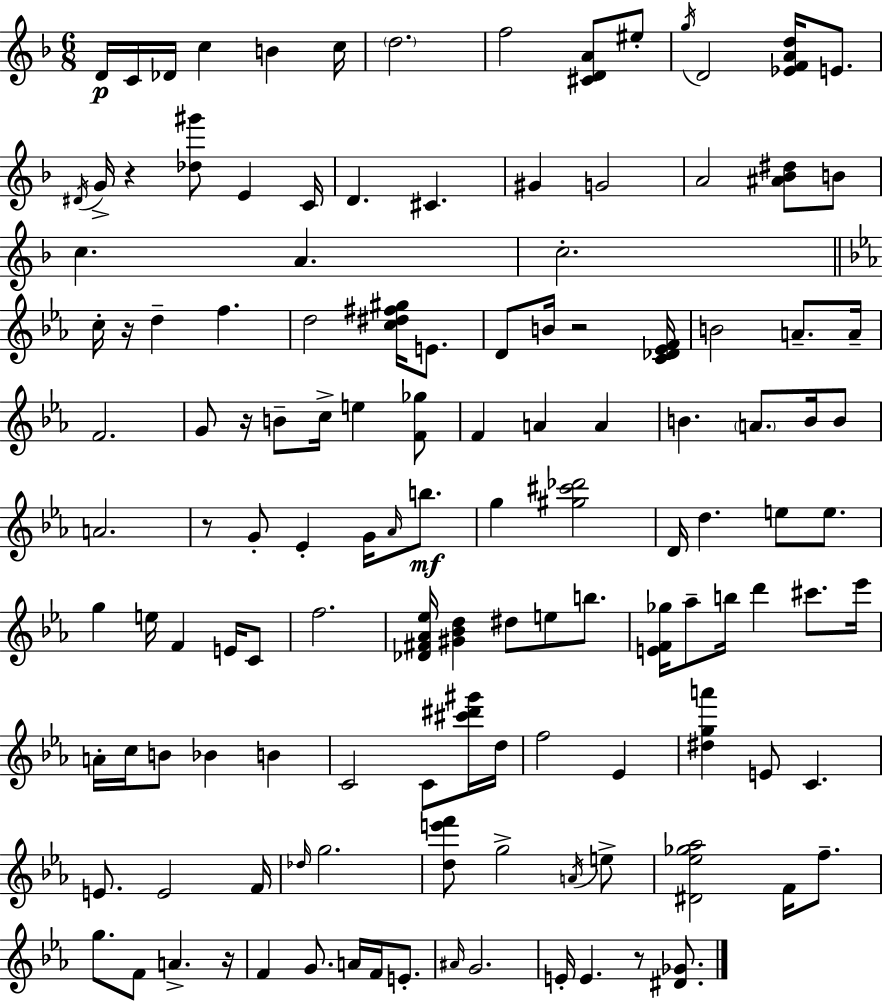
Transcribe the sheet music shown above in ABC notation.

X:1
T:
M:6/8
L:1/8
K:F
!p!D/2 C/2 _D/2 c2 =B2 c/2 | d6 | f4 [^CDA] .^e | {/g/2} D4 [_EFAd]/2 =E3/2 |
{/^D/2} !accent!G/2 z2 [_d^g'] E2 C/2 | D3 ^C3 | ^G2 =G4 | A4 [^AB^d] =B |
c3 A3 | .c6 ||
K:Cm
.c/2 z/2 !tenuto!d2 f3 | d4 [c^d^f^g]/2 =E3/2 | D =B/2 z4 [C_DEF]/2 | =B4 !tenuto!=A3/2 !tenuto!=A/2 |
F6 | G z/2 !tenuto!=B !accent!c/2 =e2 [F_g] | F2 =A2 =A2 | =B3 =A3/2 =B/2 =B |
=A6 | z .G .E2 G/2 {A/2} !mf!=b3/2 | g2 [^g^c'_d']4 | D/2 d3 =e =e3/2 |
g2 =e/2 F2 =E/2 C | f6 | [_D^FAe]/2 [^GB=d]2 ^d =e =b3/2 | [=EF_g]/2 !tenuto!a =b/2 d'2 ^c'3/2 _e'/2 |
.=A/2 c/2 =B _B2 =B2 | C4 C [^c'^d'^g']/2 =d/2 | f4 E2 | [^dg=a']2 =E C3 |
=E3/2 =E4 F/2 | {_d/2} g6 | [d=e'f'] !accent!g4 {/=A/2} !accent!=e | [^De_ga]4 F/2 !tenuto!f3/2 |
g3/2 F !accent!=A3 z/2 | F2 G3/2 =A/2 F/2 .=E3/2 | {^A/2} G6 | .=E/2 =E3 z [^D_G]3/2 |]